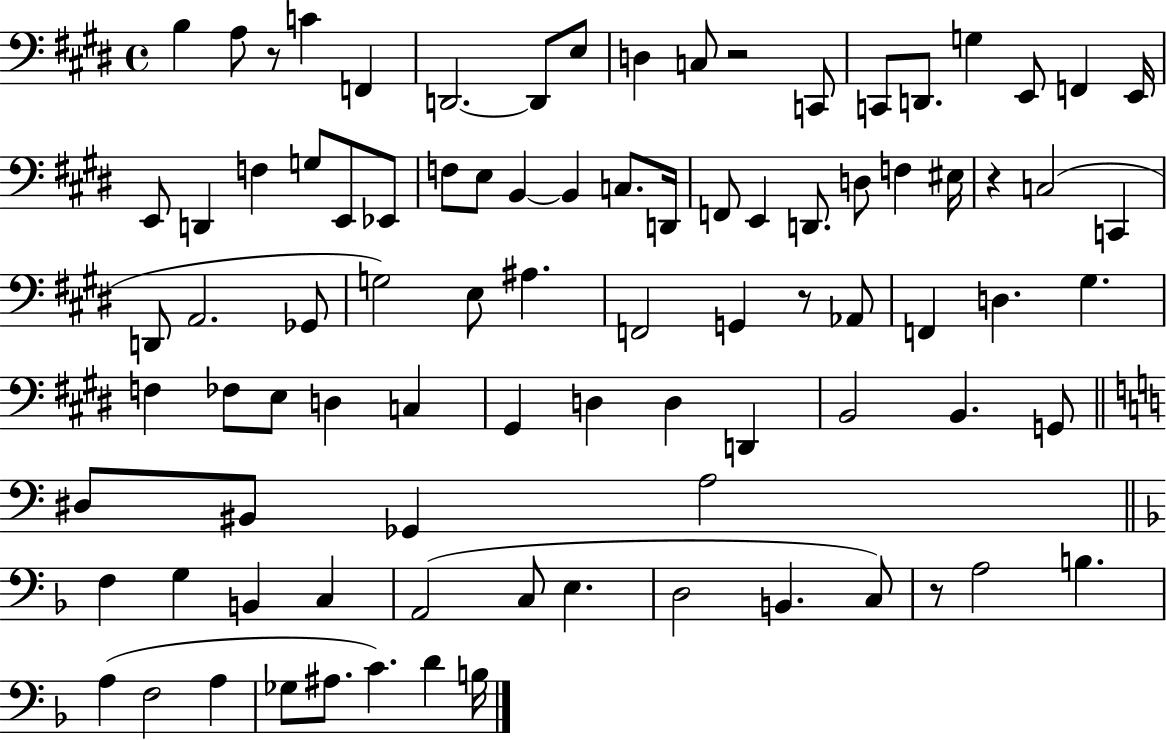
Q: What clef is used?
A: bass